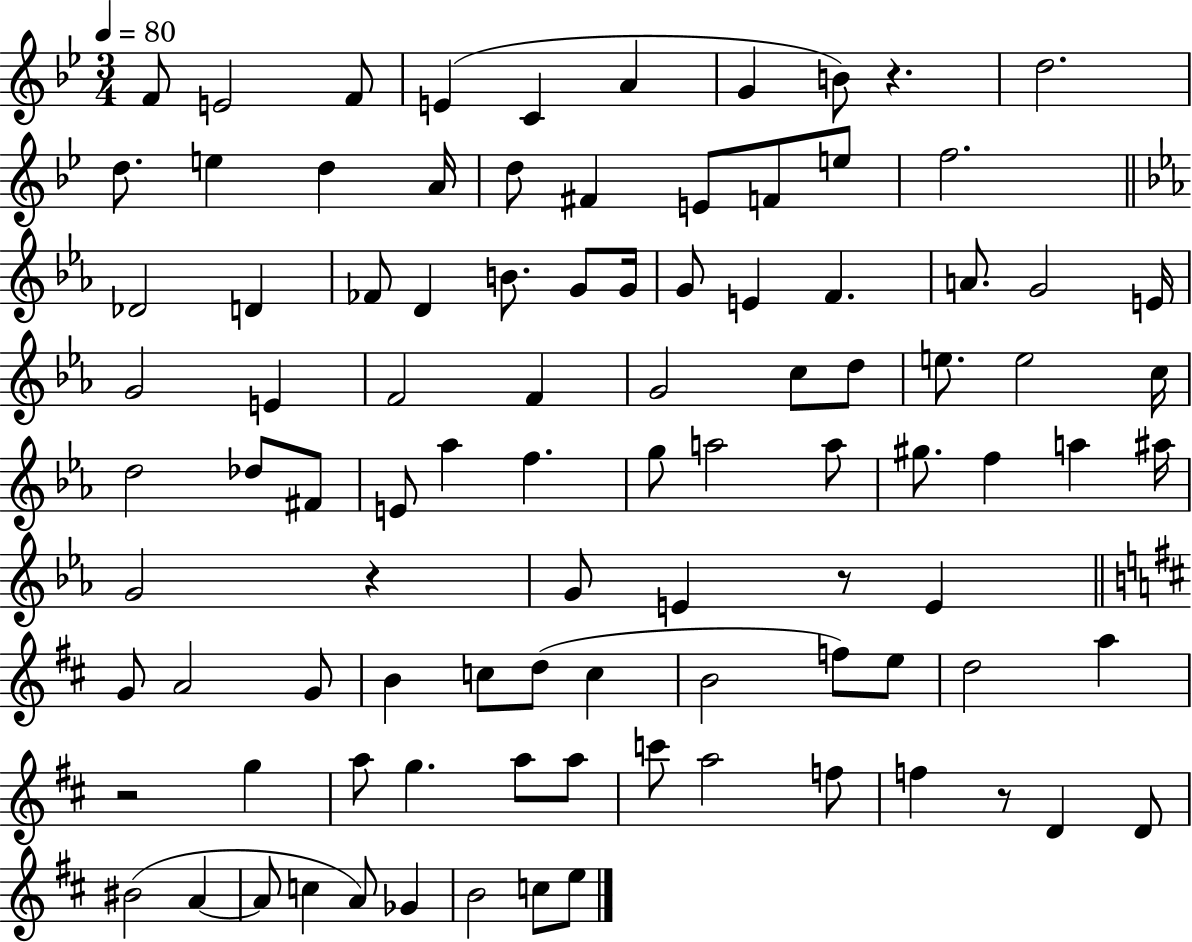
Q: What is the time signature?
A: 3/4